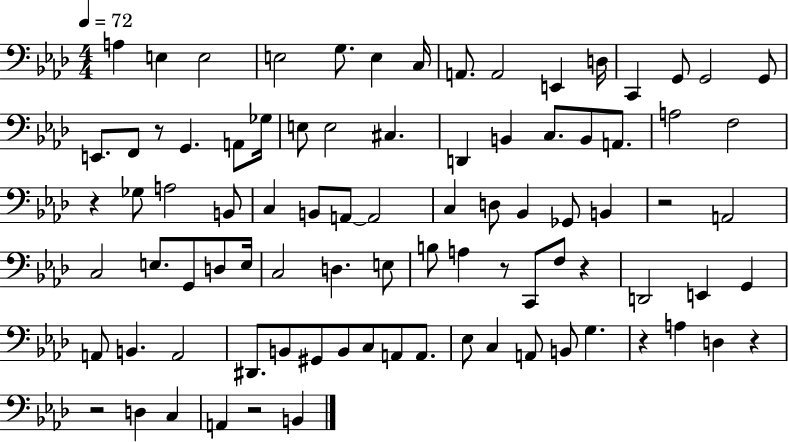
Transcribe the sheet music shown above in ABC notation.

X:1
T:
M:4/4
L:1/8
Q:1/4=72
K:Ab clef=bass
=A,2 =E,2 =E,4 | =E,4 G,3/2 =E,2 C,/2 | =A,,3/2 =A,,4 =E,,2 =D,/2 | C,,2 G,, G,,4 G,, |
=E,,3/2 F,, z G,,3 =A,, _G,/2 | =E, =E,4 ^C,3 | =D,,2 =B,,2 C,3/2 =B,, =A,,3/2 | =A,4 F,4 |
z2 _G, =A,4 =B,, | C,2 =B,, =A,,- =A,,4 | C,2 =D, B,,2 _G,, =B,,2 | z4 =A,,4 |
C,4 =E,3/2 G,, =D, =E,/2 | C,4 =D,3 =E, | =B, =A,2 z C,, F, z2 | =D,,4 =E,,2 G,,2 |
=A,, =B,,3 =A,,4 | ^D,,3/2 =B,, ^G,, =B,, C, =A,, =A,,3/2 | E, C,2 =A,, =B,, G,3 | z2 =A,2 =D,2 z2 |
z4 =D,2 C,2 | =A,,2 z4 =B,,2 |]